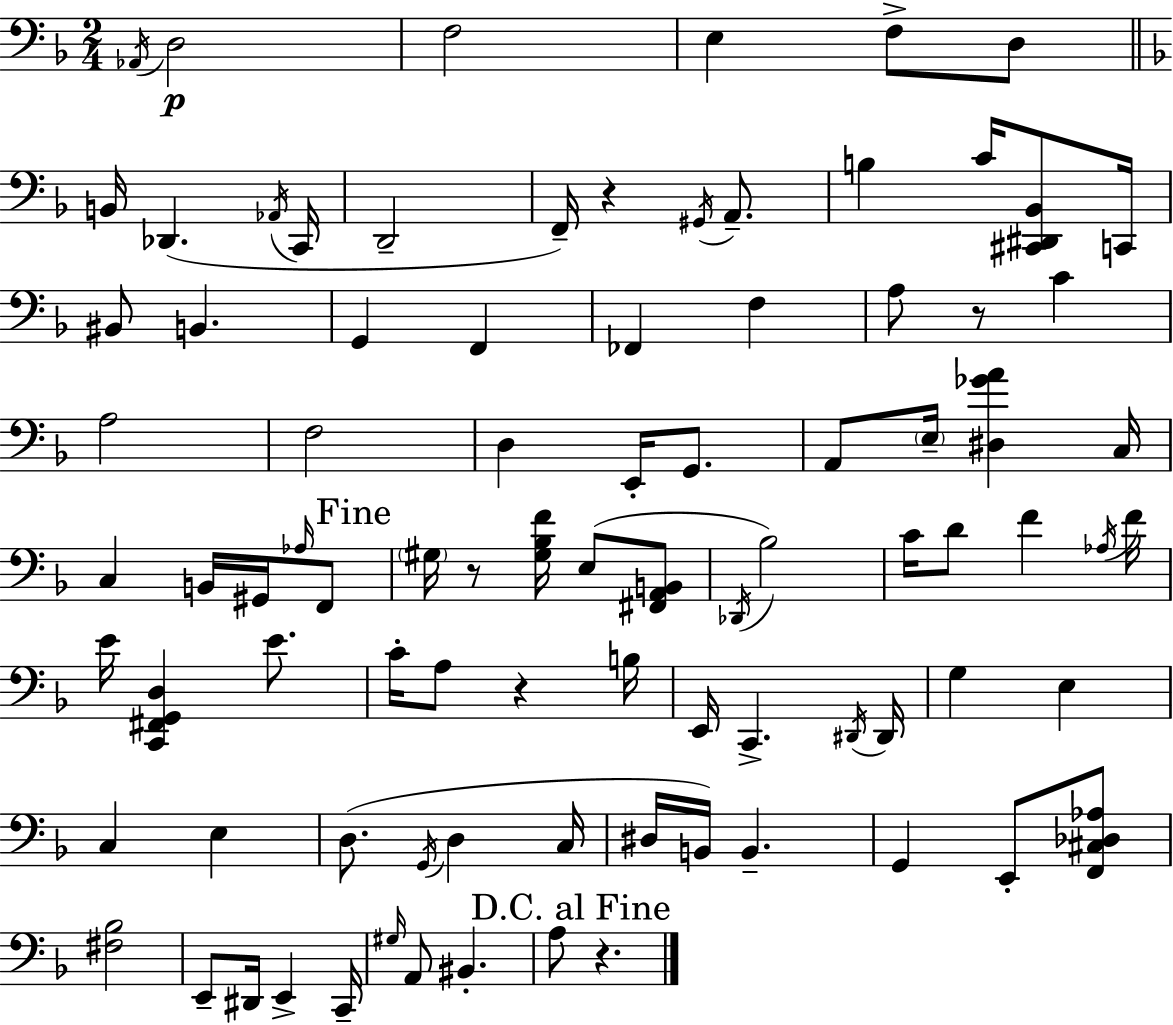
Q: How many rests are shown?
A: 5